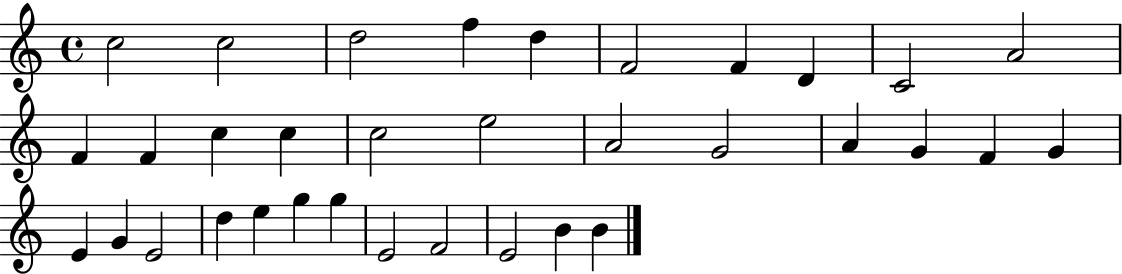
C5/h C5/h D5/h F5/q D5/q F4/h F4/q D4/q C4/h A4/h F4/q F4/q C5/q C5/q C5/h E5/h A4/h G4/h A4/q G4/q F4/q G4/q E4/q G4/q E4/h D5/q E5/q G5/q G5/q E4/h F4/h E4/h B4/q B4/q